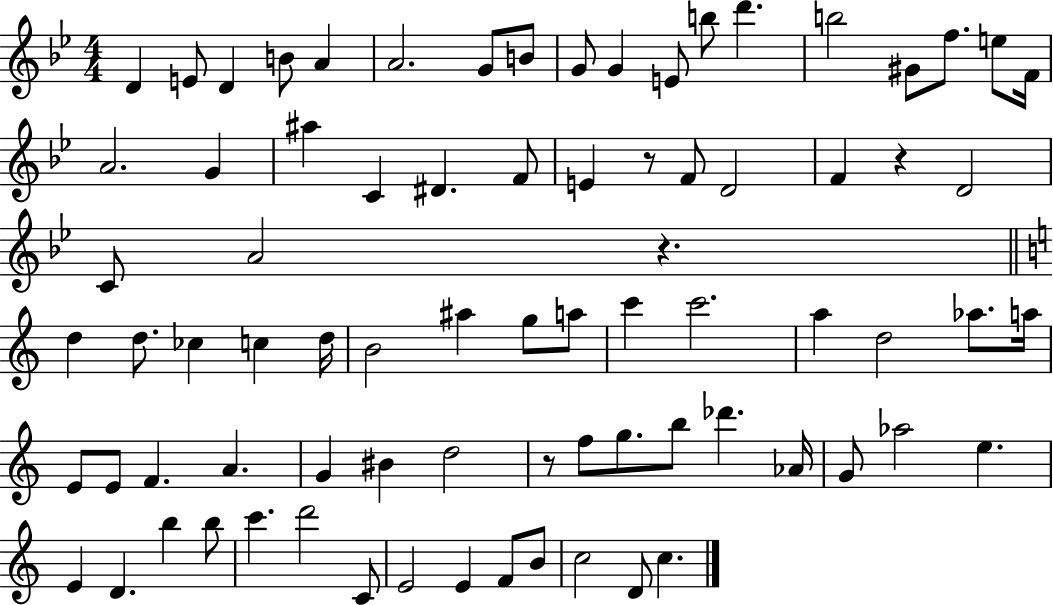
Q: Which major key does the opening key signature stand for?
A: Bb major